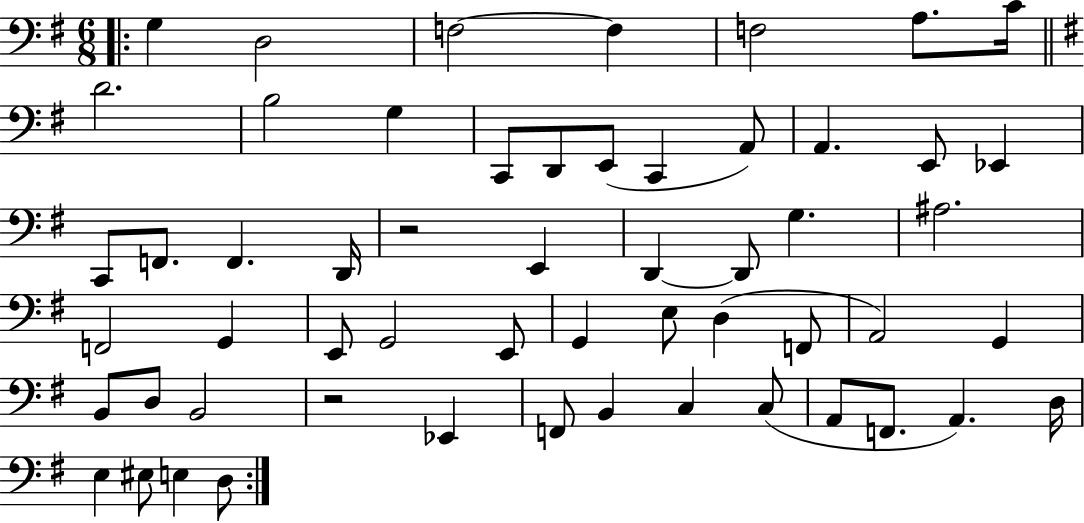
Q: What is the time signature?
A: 6/8